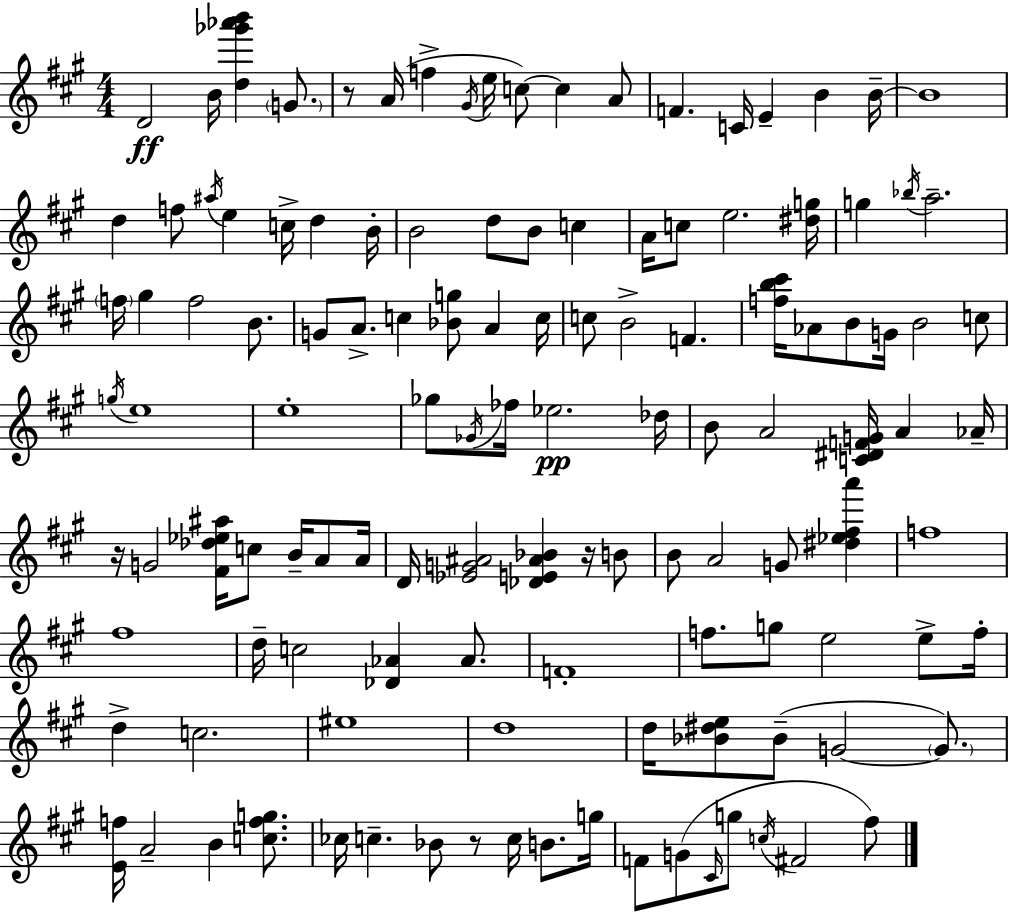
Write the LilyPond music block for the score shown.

{
  \clef treble
  \numericTimeSignature
  \time 4/4
  \key a \major
  d'2\ff b'16 <d'' ges''' aes''' b'''>4 \parenthesize g'8. | r8 a'16( f''4-> \acciaccatura { gis'16 } e''16 c''8~) c''4 a'8 | f'4. c'16 e'4-- b'4 b'16--~ | b'1 | \break d''4 f''8 \acciaccatura { ais''16 } e''4 c''16-> d''4 b'16-. | b'2 d''8 b'8 c''4 | a'16 c''8 e''2. <dis'' g''>16 | g''4 \acciaccatura { bes''16 } a''2.-- | \break \parenthesize f''16 gis''4 f''2 b'8. | g'8 a'8.-> c''4 <bes' g''>8 a'4 c''16 | c''8 b'2-> f'4. | <f'' b'' cis'''>16 aes'8 b'8 g'16 b'2 c''8 | \break \acciaccatura { g''16 } e''1 | e''1-. | ges''8 \acciaccatura { ges'16 } fes''16 ees''2.\pp des''16 | b'8 a'2 <c' dis' f' g'>16 a'4 aes'16-- | \break r16 g'2 <fis' des'' ees'' ais''>16 c''8 b'16-- a'8 a'16 | d'16 <ees' g' ais'>2 <des' e' ais' bes'>4 r16 b'8 | b'8 a'2 g'8 <dis'' ees'' fis'' a'''>4 | f''1 | \break fis''1 | d''16-- c''2 <des' aes'>4 aes'8. | f'1-. | f''8. g''8 e''2 e''8-> f''16-. | \break d''4-> c''2. | eis''1 | d''1 | d''16 <bes' dis'' e''>8 bes'8--( g'2~ \parenthesize g'8.) | \break <e' f''>16 a'2-- b'4 <c'' f'' g''>8. | ces''16 c''4.-- bes'8 r8 c''16 b'8. g''16 | f'8 g'8( \grace { cis'16 } g''8 \acciaccatura { c''16 } fis'2 fis''8) | \bar "|."
}